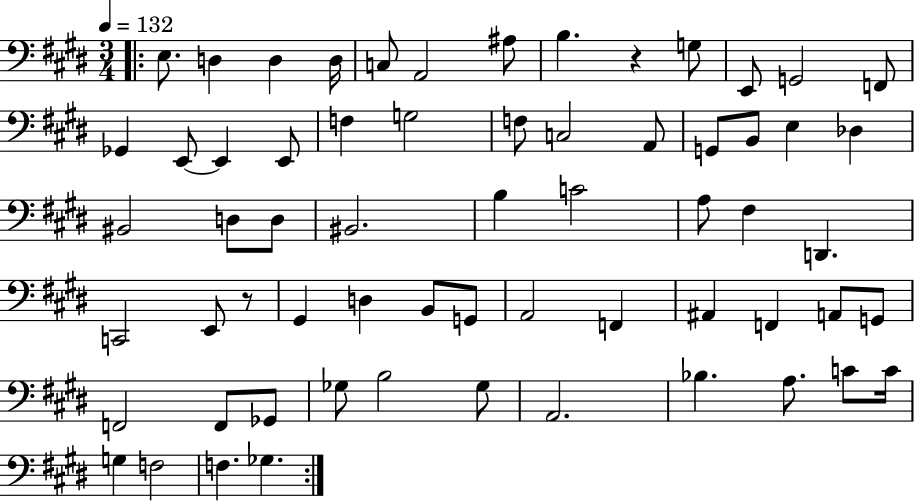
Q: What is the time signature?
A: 3/4